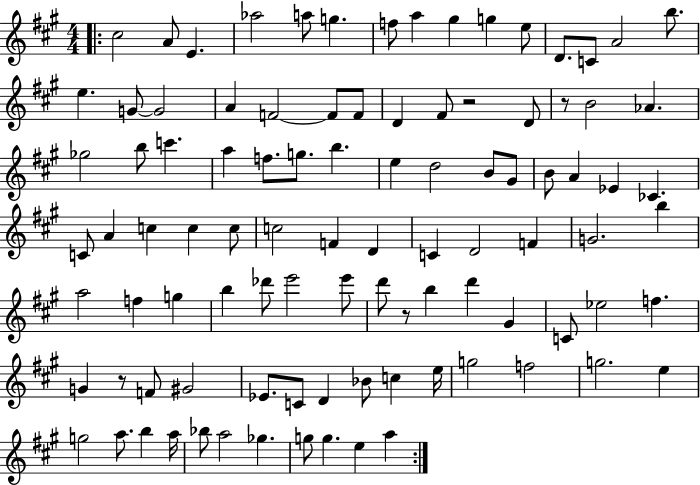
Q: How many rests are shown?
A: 4